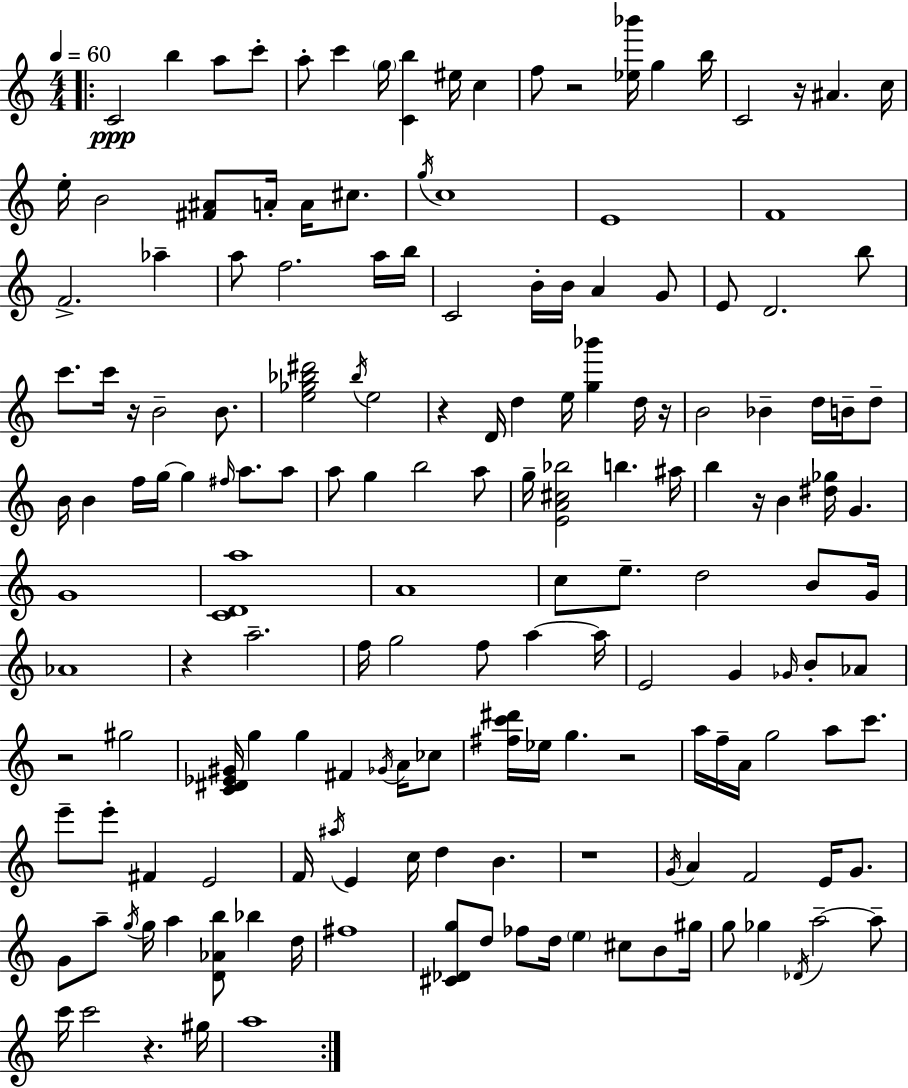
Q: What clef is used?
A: treble